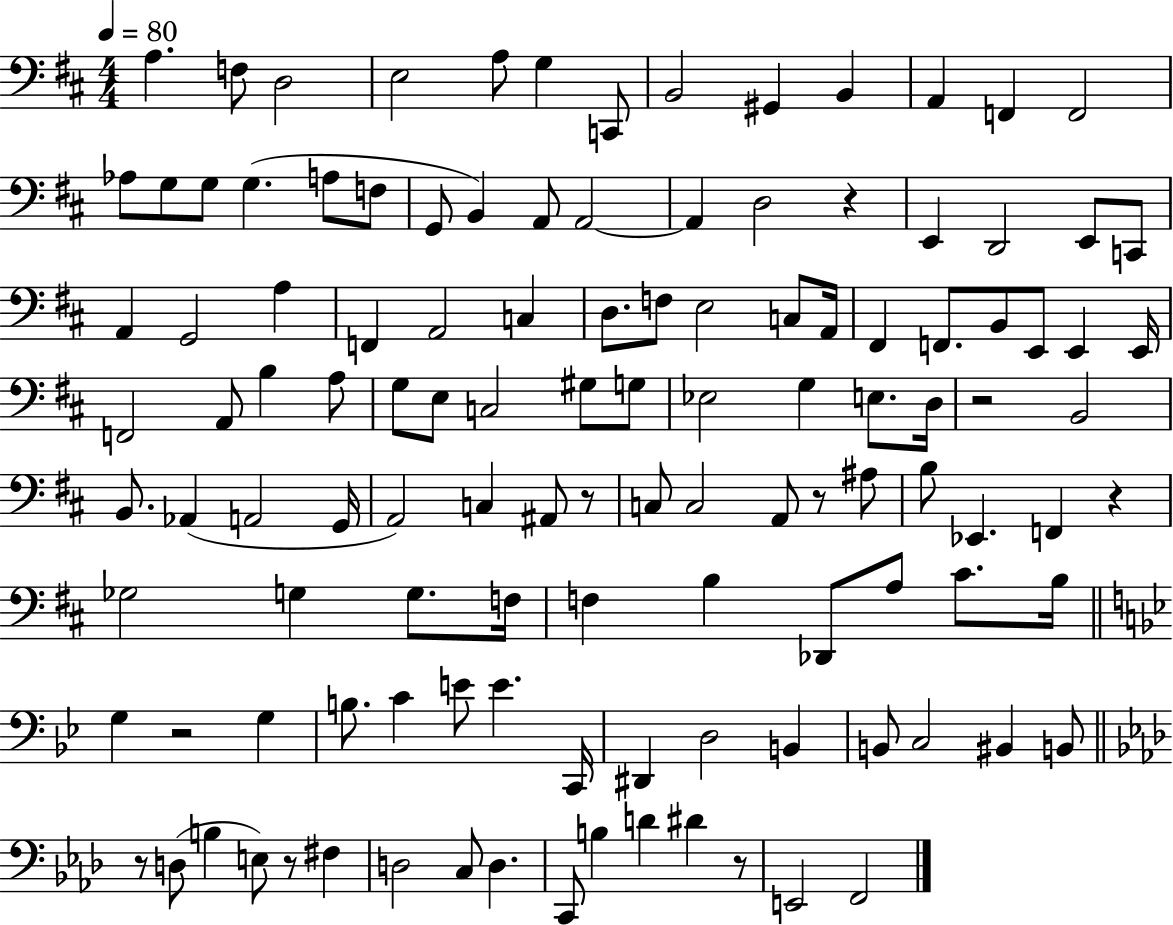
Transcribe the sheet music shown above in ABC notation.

X:1
T:
M:4/4
L:1/8
Q:1/4=80
K:D clef=bass
A,3 =F, D,4 | E,4 A, G,2 =C,, | B,,4 ^G,,2 B,,2 | A,,2 =F,,2 =F,,4 |
_A, G, G, (G,3 =A, =F, | G,, B,,2) A,, A,,4- | A,,2 D,4 z2 | E,,2 D,,4 E,, =C,, |
A,,2 G,,4 A,2 | =F,,2 A,,4 =C,2 | D,3/2 =F, E,4 =C, A,,/2 | F,,2 =F,,3/2 B,, E,, E,,2 E,,/2 |
=F,,4 A,, B,2 A, | G, E, =C,4 ^G, =G, | _E,4 G,2 =E,3/2 D,/2 | z4 B,,4 |
B,,3/2 (_A,,2 =A,,4 G,,/2 | A,,4) =C,2 ^A,, z | =C, =C,4 A,, z ^A, | B, _E,,3 =F,,2 z2 |
_G,4 =G,2 =G,3/2 =F,/2 | =F,2 B,2 _D,, A, C3/2 B,/2 ||
K:Bb clef=bass
G,2 z4 G,2 | =B,3/2 C2 =E =E3 C,,/2 | ^D,,2 =D,4 =B,,2 | =B,, C,4 ^B,,2 =B,, ||
K:Fm clef=bass
z (=D, =B,2 =E,) z ^F,2 | =D,4 C, =D,3 | C,, =B,2 =D2 ^D2 z | =E,,4 F,,4 |]